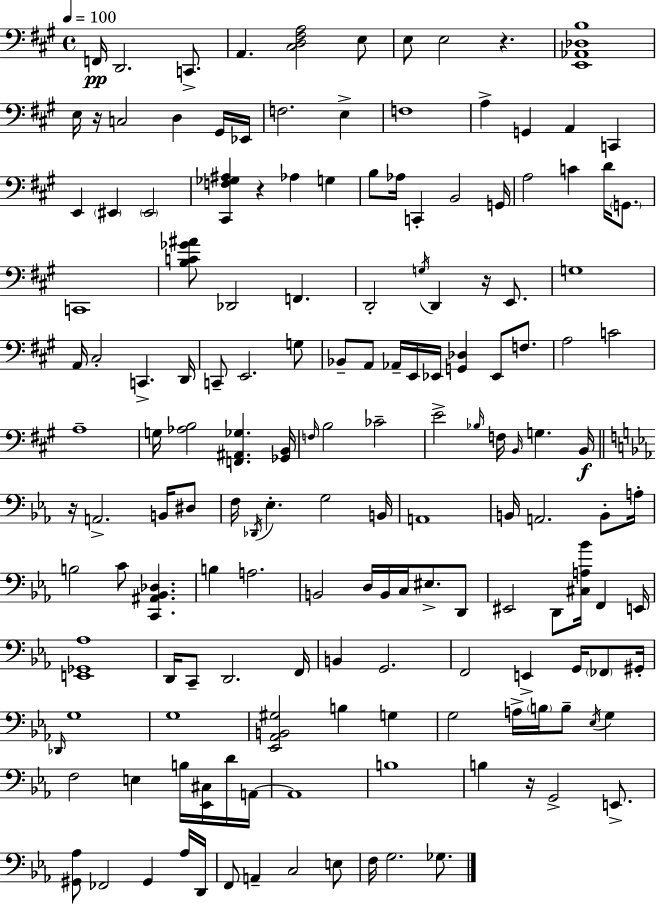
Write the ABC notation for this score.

X:1
T:
M:C
L:1/8
Q:1/4=100
K:A clef=bass
!pp!=F,,/2 D,,6 !accent!=C,,3/2 | A,,3 [C,D,F,A,]4 E, | E, E,4 z3 | [E,,_A,,_D,B,]8 |
E,/2 z/2 =C,4 D,2 G,,/2 _E,,/2 | =F,6 !accent!E,2 | =F,8 | !accent!A,2 =G,,2 A,,2 =C,,2 |
E,,2 ^E,,2 ^E,,4 | [C,,=F,_G,^A,]2 z2 _A,2 =G,2 | B, _A,/2 .=C,,2 B,,4 =G,,/2 | A,4 =C2 D/2 =G,,3/2 |
=C,,8 | [B,=C_G^A] _D,,4 =F,,3 | .D,,4 {/=G,/2} D,,2 z/2 E,,3/2 | =G,8 |
A,,/2 .C,4 !accent!=C,,3 D,,/2 | !tenuto!=C,, E,,6 =G, | !tenuto!_B,, A,, !tenuto!_A,,/2 E,,/2 _E,,/2 [=G,,_D,]2 _E,, =F,3/2 | A,4 =C4 |
!tenuto!A,8 | =G,/2 [_A,B,]4 [=F,,^A,,_G,]3 [_G,,B,,]/2 | {=F,/2} B,4 !tenuto!_C4 | !accent!E4 {_B,/2} =F,/2 {=B,,/2} =G,3 !f!=B,,/2 ||
K:Eb clef=bass
z/2 !accent!=A,,6 =B,,/2 ^D, | F,/2 {/_D,,/2} .E,3 G,4 =B,,/2 | =A,,8 | =B,,/2 =A,,6 .=B,, .=A,/2 |
=B,4 C [C,,^A,,_B,,_D,]3 | =B,2 =A,6 | =B,,4 D,/2 =B,,/2 C,/2 !accent!^E,3/2 D,, | ^E,,4 D,, [^C,=A,B]/2 F,,2 =E,,/2 |
[=E,,_G,,A,]8 | D,,/2 !tenuto!C,, D,,6 F,,/2 | =B,,2 G,,6 | F,,4 !accent!=E,,2 G,,/2 _F,, .^G,,/2 |
{_D,,/2} G,8 | G,8 | [E,,A,,=B,,^G,]4 =B,2 =G,2 | G,4 !accent!=A,/2 =B,/2 !tenuto!=B, {/E,/2} G,2 |
F,4 =E,2 =B,/2 [_E,,^C,]/2 D/2 =A,,/2- | =A,,8 | =B,8 | =B,2 z/2 !accent!G,,4 !accent!=E,,3/2 |
[^G,,A,] _F,,4 ^G,,2 A,/2 D,,/2 | F,, !tenuto!=A,,2 C,4 =E, | F,/2 G,6 _G,3/2 |]